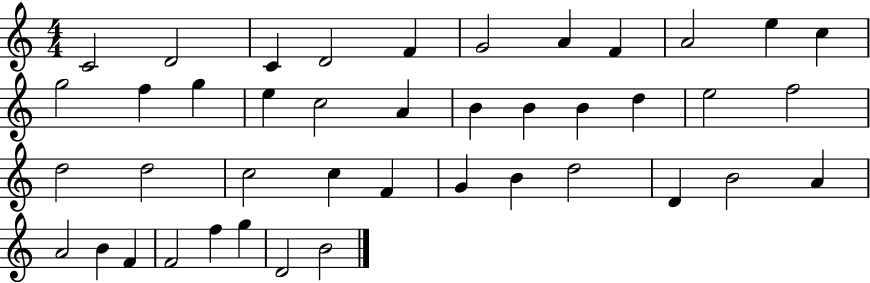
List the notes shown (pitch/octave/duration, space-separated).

C4/h D4/h C4/q D4/h F4/q G4/h A4/q F4/q A4/h E5/q C5/q G5/h F5/q G5/q E5/q C5/h A4/q B4/q B4/q B4/q D5/q E5/h F5/h D5/h D5/h C5/h C5/q F4/q G4/q B4/q D5/h D4/q B4/h A4/q A4/h B4/q F4/q F4/h F5/q G5/q D4/h B4/h